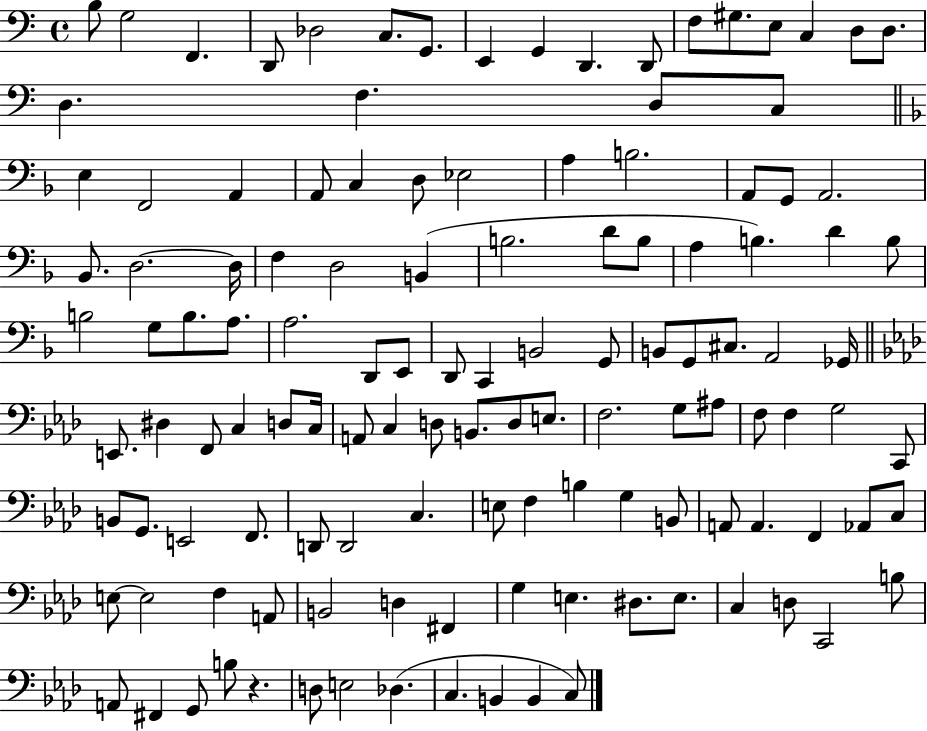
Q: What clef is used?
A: bass